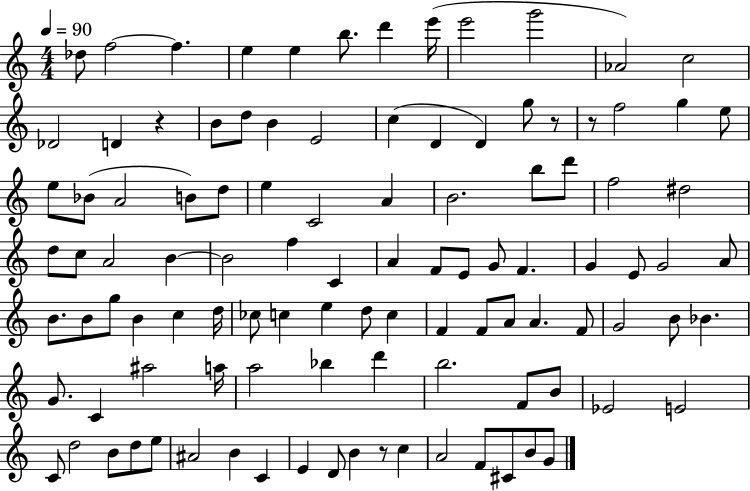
{
  \clef treble
  \numericTimeSignature
  \time 4/4
  \key c \major
  \tempo 4 = 90
  des''8 f''2~ f''4. | e''4 e''4 b''8. d'''4 e'''16( | e'''2 g'''2 | aes'2) c''2 | \break des'2 d'4 r4 | b'8 d''8 b'4 e'2 | c''4( d'4 d'4) g''8 r8 | r8 f''2 g''4 e''8 | \break e''8 bes'8( a'2 b'8) d''8 | e''4 c'2 a'4 | b'2. b''8 d'''8 | f''2 dis''2 | \break d''8 c''8 a'2 b'4~ | b'2 f''4 c'4 | a'4 f'8 e'8 g'8 f'4. | g'4 e'8 g'2 a'8 | \break b'8. b'8 g''8 b'4 c''4 d''16 | ces''8 c''4 e''4 d''8 c''4 | f'4 f'8 a'8 a'4. f'8 | g'2 b'8 bes'4. | \break g'8. c'4 ais''2 a''16 | a''2 bes''4 d'''4 | b''2. f'8 b'8 | ees'2 e'2 | \break c'8 d''2 b'8 d''8 e''8 | ais'2 b'4 c'4 | e'4 d'8 b'4 r8 c''4 | a'2 f'8 cis'8 b'8 g'8 | \break \bar "|."
}